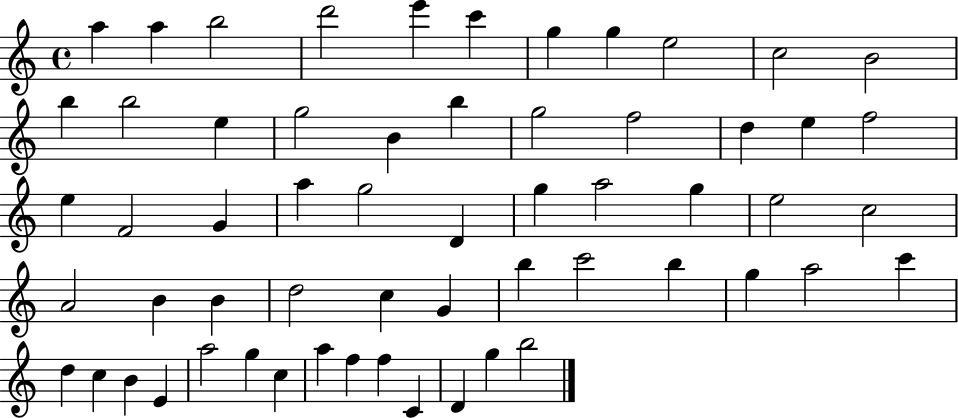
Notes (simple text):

A5/q A5/q B5/h D6/h E6/q C6/q G5/q G5/q E5/h C5/h B4/h B5/q B5/h E5/q G5/h B4/q B5/q G5/h F5/h D5/q E5/q F5/h E5/q F4/h G4/q A5/q G5/h D4/q G5/q A5/h G5/q E5/h C5/h A4/h B4/q B4/q D5/h C5/q G4/q B5/q C6/h B5/q G5/q A5/h C6/q D5/q C5/q B4/q E4/q A5/h G5/q C5/q A5/q F5/q F5/q C4/q D4/q G5/q B5/h